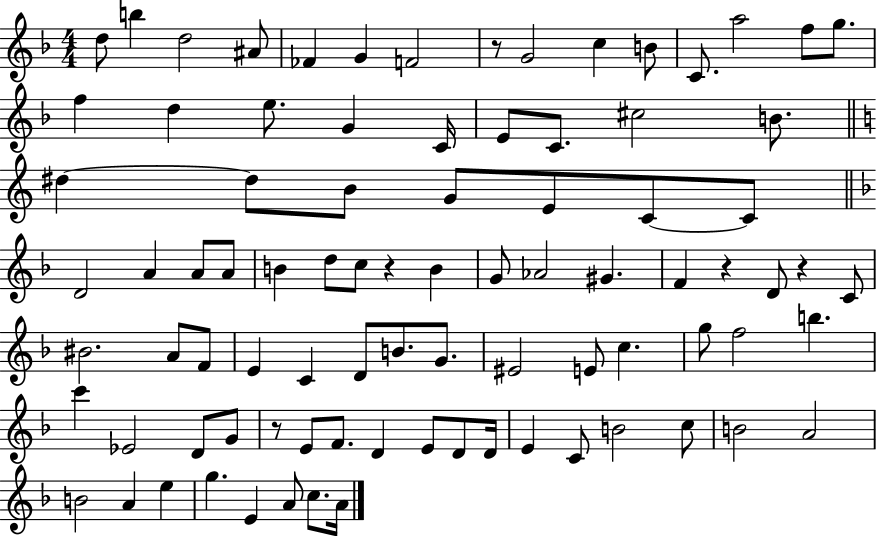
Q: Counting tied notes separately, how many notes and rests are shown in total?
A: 87